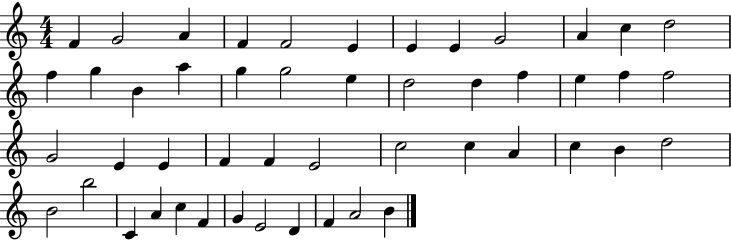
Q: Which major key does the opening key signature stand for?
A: C major